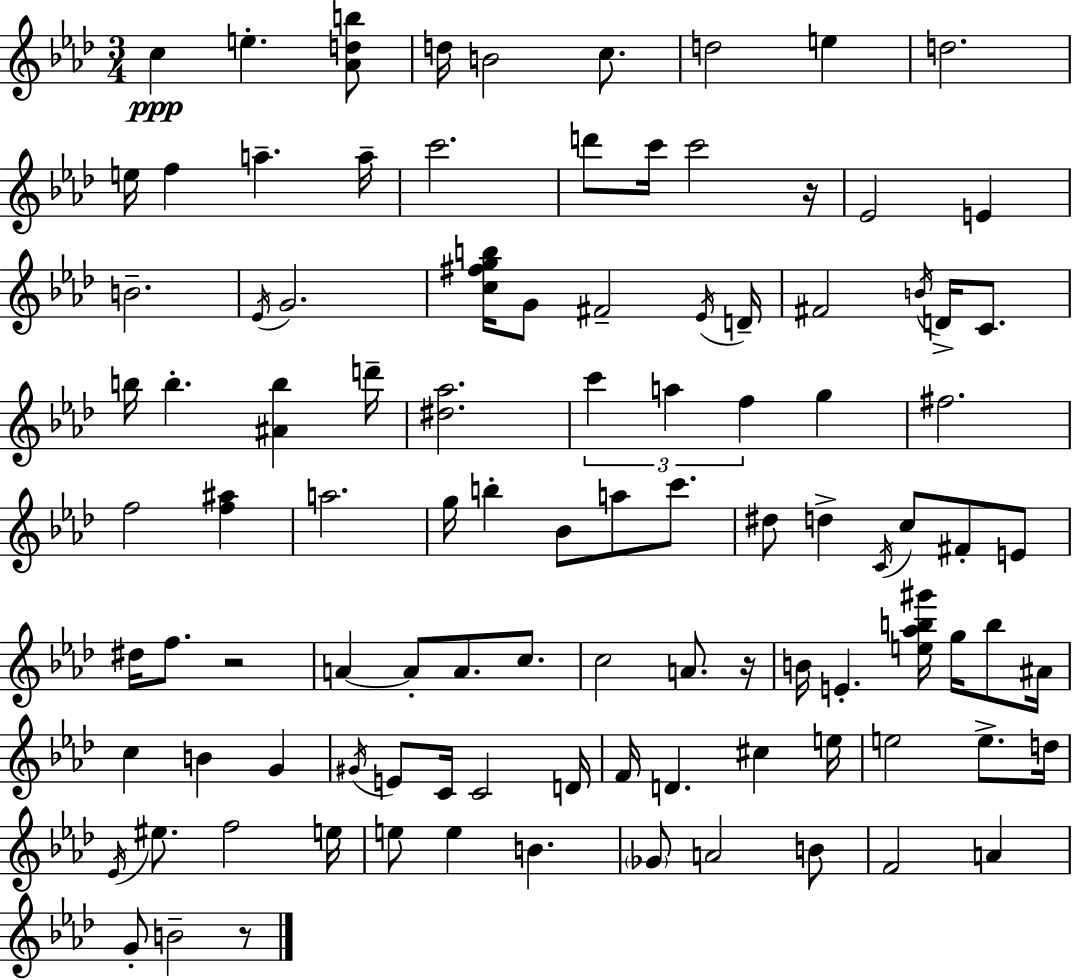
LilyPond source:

{
  \clef treble
  \numericTimeSignature
  \time 3/4
  \key aes \major
  c''4\ppp e''4.-. <aes' d'' b''>8 | d''16 b'2 c''8. | d''2 e''4 | d''2. | \break e''16 f''4 a''4.-- a''16-- | c'''2. | d'''8 c'''16 c'''2 r16 | ees'2 e'4 | \break b'2.-- | \acciaccatura { ees'16 } g'2. | <c'' fis'' g'' b''>16 g'8 fis'2-- \acciaccatura { ees'16 } d'16-- | fis'2 \acciaccatura { b'16 } d'16-> c'8. | \break b''16 b''4.-. <ais' b''>4 d'''16-- | <dis'' aes''>2. | \tuplet 3/2 { c'''4 a''4 f''4 } g''4 | fis''2. | \break f''2 <f'' ais''>4 | a''2. | g''16 b''4-. bes'8 a''8 c'''8. | dis''8 d''4-> \acciaccatura { c'16 } c''8 fis'8-. e'8 | \break dis''16 f''8. r2 | a'4~ a'8-. a'8. c''8. | c''2 a'8. r16 | b'16 e'4.-. <e'' aes'' b'' gis'''>16 g''16 b''8 ais'16 | \break c''4 b'4 g'4 | \acciaccatura { gis'16 } e'8 c'16 c'2 d'16 | f'16 d'4. cis''4 e''16 | e''2 e''8.-> d''16 | \break \acciaccatura { ees'16 } eis''8. f''2 e''16 | e''8 e''4 b'4. | \parenthesize ges'8 a'2 b'8 | f'2 a'4 | \break g'8-. b'2-- r8 | \bar "|."
}